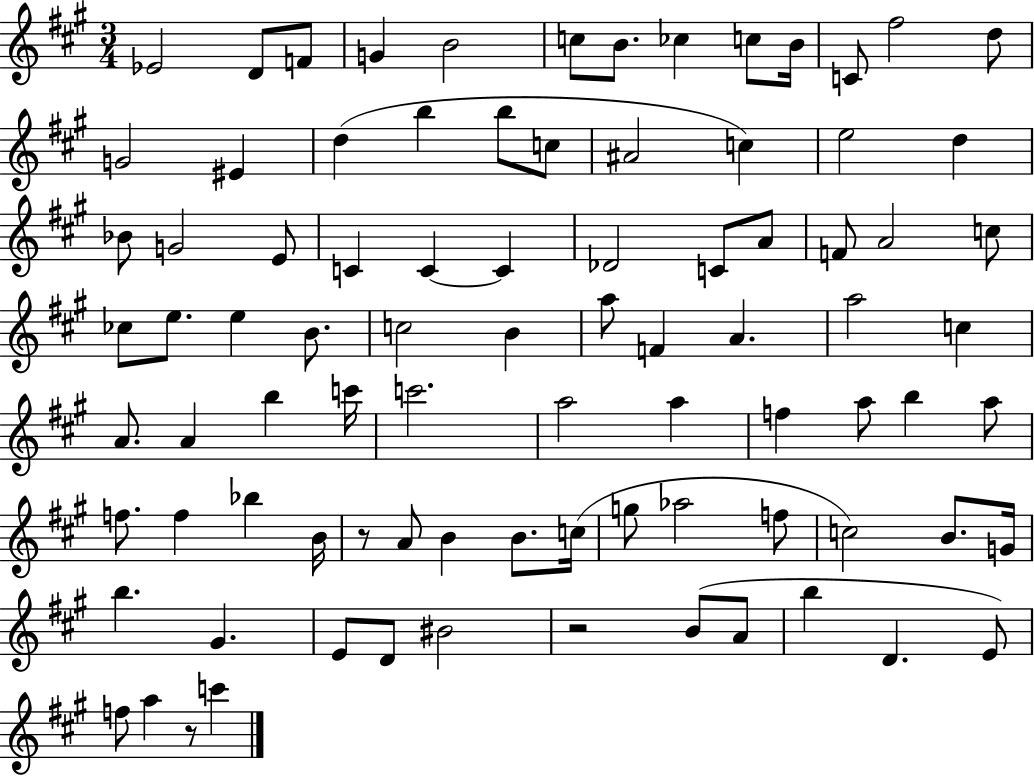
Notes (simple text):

Eb4/h D4/e F4/e G4/q B4/h C5/e B4/e. Cb5/q C5/e B4/s C4/e F#5/h D5/e G4/h E#4/q D5/q B5/q B5/e C5/e A#4/h C5/q E5/h D5/q Bb4/e G4/h E4/e C4/q C4/q C4/q Db4/h C4/e A4/e F4/e A4/h C5/e Cb5/e E5/e. E5/q B4/e. C5/h B4/q A5/e F4/q A4/q. A5/h C5/q A4/e. A4/q B5/q C6/s C6/h. A5/h A5/q F5/q A5/e B5/q A5/e F5/e. F5/q Bb5/q B4/s R/e A4/e B4/q B4/e. C5/s G5/e Ab5/h F5/e C5/h B4/e. G4/s B5/q. G#4/q. E4/e D4/e B#4/h R/h B4/e A4/e B5/q D4/q. E4/e F5/e A5/q R/e C6/q